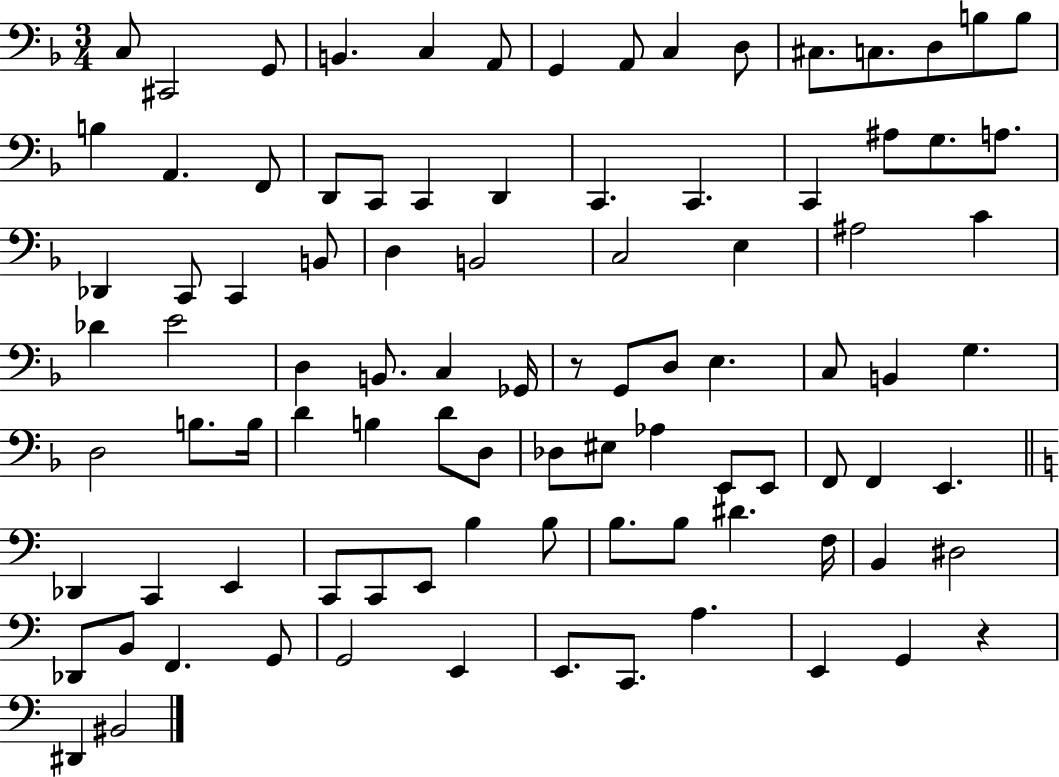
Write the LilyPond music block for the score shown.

{
  \clef bass
  \numericTimeSignature
  \time 3/4
  \key f \major
  c8 cis,2 g,8 | b,4. c4 a,8 | g,4 a,8 c4 d8 | cis8. c8. d8 b8 b8 | \break b4 a,4. f,8 | d,8 c,8 c,4 d,4 | c,4. c,4. | c,4 ais8 g8. a8. | \break des,4 c,8 c,4 b,8 | d4 b,2 | c2 e4 | ais2 c'4 | \break des'4 e'2 | d4 b,8. c4 ges,16 | r8 g,8 d8 e4. | c8 b,4 g4. | \break d2 b8. b16 | d'4 b4 d'8 d8 | des8 eis8 aes4 e,8 e,8 | f,8 f,4 e,4. | \break \bar "||" \break \key c \major des,4 c,4 e,4 | c,8 c,8 e,8 b4 b8 | b8. b8 dis'4. f16 | b,4 dis2 | \break des,8 b,8 f,4. g,8 | g,2 e,4 | e,8. c,8. a4. | e,4 g,4 r4 | \break dis,4 bis,2 | \bar "|."
}